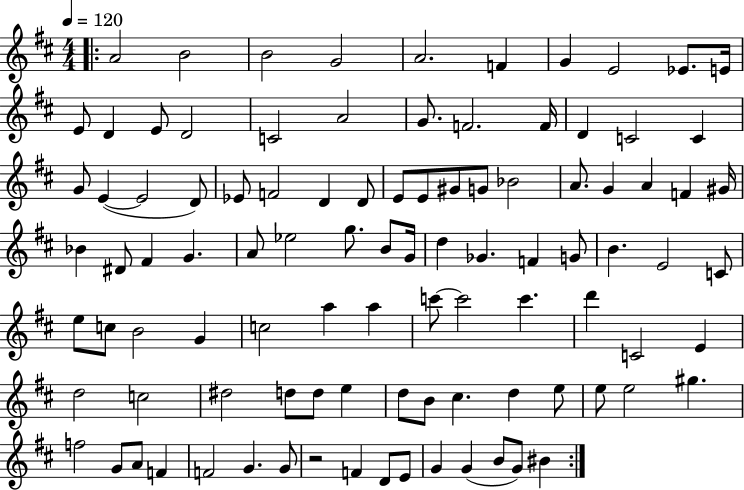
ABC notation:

X:1
T:
M:4/4
L:1/8
Q:1/4=120
K:D
|: A4 B4 | B4 G4 | A6 =F2 | G2 E4 _E3/2 =E/2 |
E D2 E D4 | =C4 A4 | G3/2 =F6 =F/2 | D2 =C4 =C2 |
G (E2- E4 D) | _E =F4 D2 D | E E ^G =G _B4 | A3/2 G2 A2 =F2 ^G/2 |
_B2 ^D F2 G3 | A _e4 g3/2 B G/2 | d2 _G3 =F2 =G | B3 E4 =C |
e =c B4 G2 | =c4 a2 a2 | =c'- =c'4 =c'3 | d'2 =C4 E2 |
d4 =c4 | ^d4 =d =d e2 | d B c3 d2 e | e e4 ^g3 |
=f4 G A =F2 | =F4 G3 G | z4 =F2 D E | G2 (G2 B G) ^B2 :|